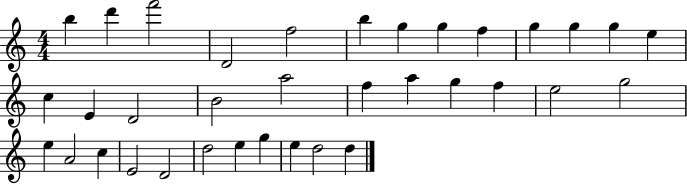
B5/q D6/q F6/h D4/h F5/h B5/q G5/q G5/q F5/q G5/q G5/q G5/q E5/q C5/q E4/q D4/h B4/h A5/h F5/q A5/q G5/q F5/q E5/h G5/h E5/q A4/h C5/q E4/h D4/h D5/h E5/q G5/q E5/q D5/h D5/q